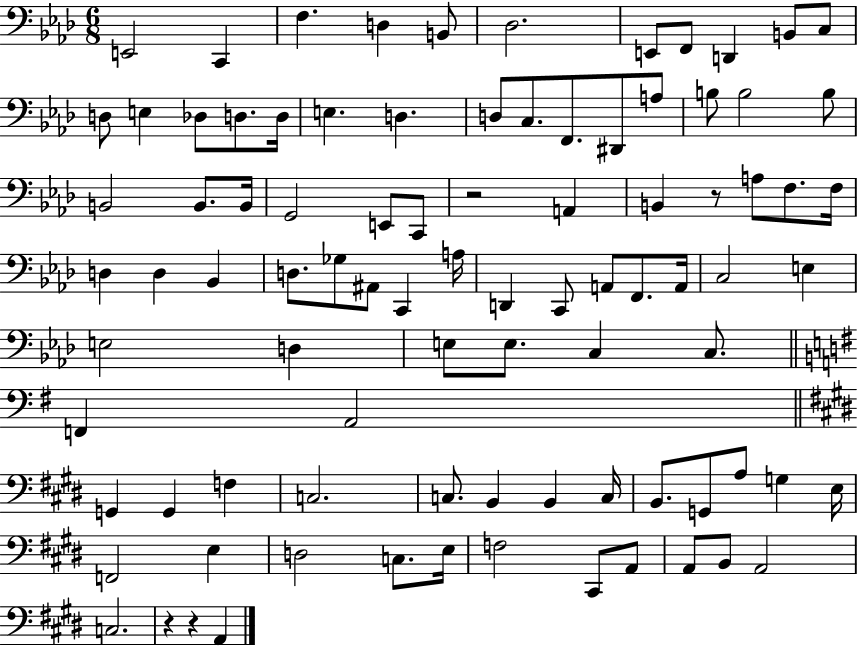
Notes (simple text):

E2/h C2/q F3/q. D3/q B2/e Db3/h. E2/e F2/e D2/q B2/e C3/e D3/e E3/q Db3/e D3/e. D3/s E3/q. D3/q. D3/e C3/e. F2/e. D#2/e A3/e B3/e B3/h B3/e B2/h B2/e. B2/s G2/h E2/e C2/e R/h A2/q B2/q R/e A3/e F3/e. F3/s D3/q D3/q Bb2/q D3/e. Gb3/e A#2/e C2/q A3/s D2/q C2/e A2/e F2/e. A2/s C3/h E3/q E3/h D3/q E3/e E3/e. C3/q C3/e. F2/q A2/h G2/q G2/q F3/q C3/h. C3/e. B2/q B2/q C3/s B2/e. G2/e A3/e G3/q E3/s F2/h E3/q D3/h C3/e. E3/s F3/h C#2/e A2/e A2/e B2/e A2/h C3/h. R/q R/q A2/q